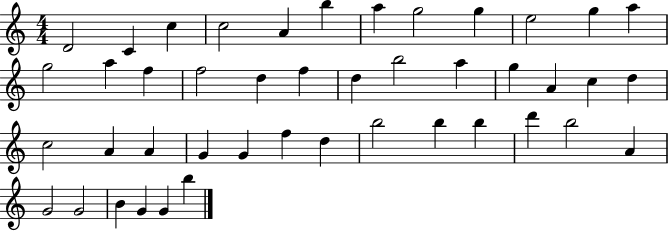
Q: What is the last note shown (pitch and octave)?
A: B5